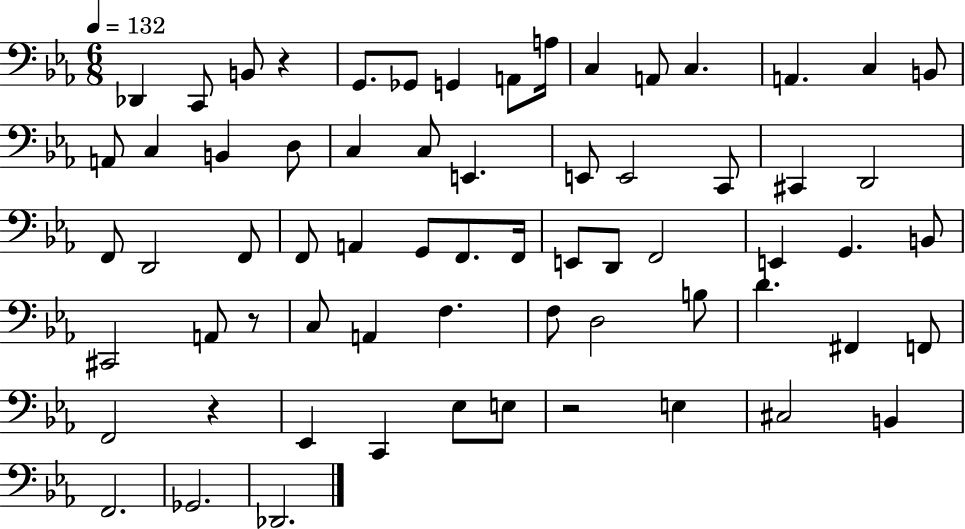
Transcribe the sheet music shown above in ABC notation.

X:1
T:
M:6/8
L:1/8
Q:1/4=132
K:Eb clef=bass
_D,,2 C,, =B,, z2 | G,,3/2 _G,, =G,,2 =A,, =A,/2 | C,2 =A,, C,3 | =A,,3 C,2 =B,, |
=A,, C,2 =B,,2 D, | C,2 C, =E,,3 | =E,, =E,,4 C,, | ^C,,2 D,,4 |
F,, D,,4 F,, | F,, =A,,2 G,, F,,3/2 F,,/2 | =E,, D,, F,,4 | =E,,2 G,,3 =B,, |
^C,,4 =A,, z | C, =A,,2 F,3 | F, D,4 =B, | D3 ^F,,2 =F,, |
F,,4 z2 | E,,2 C,,2 E, =E, | z4 =E,2 | ^C,4 =B,,2 |
F,,6 | _G,,6 | _D,,6 |]